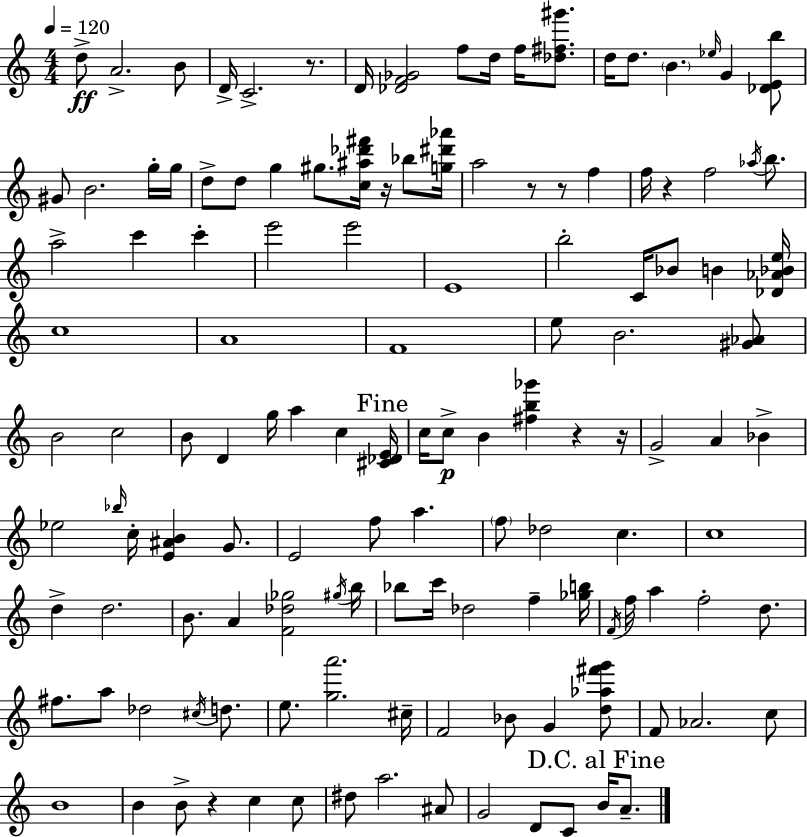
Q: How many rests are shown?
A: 8